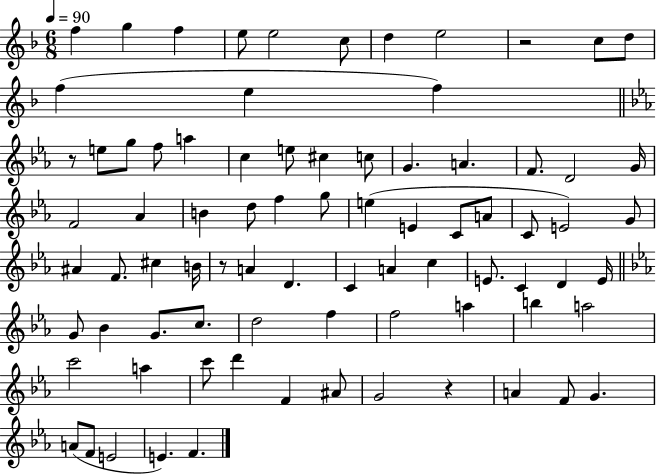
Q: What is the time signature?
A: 6/8